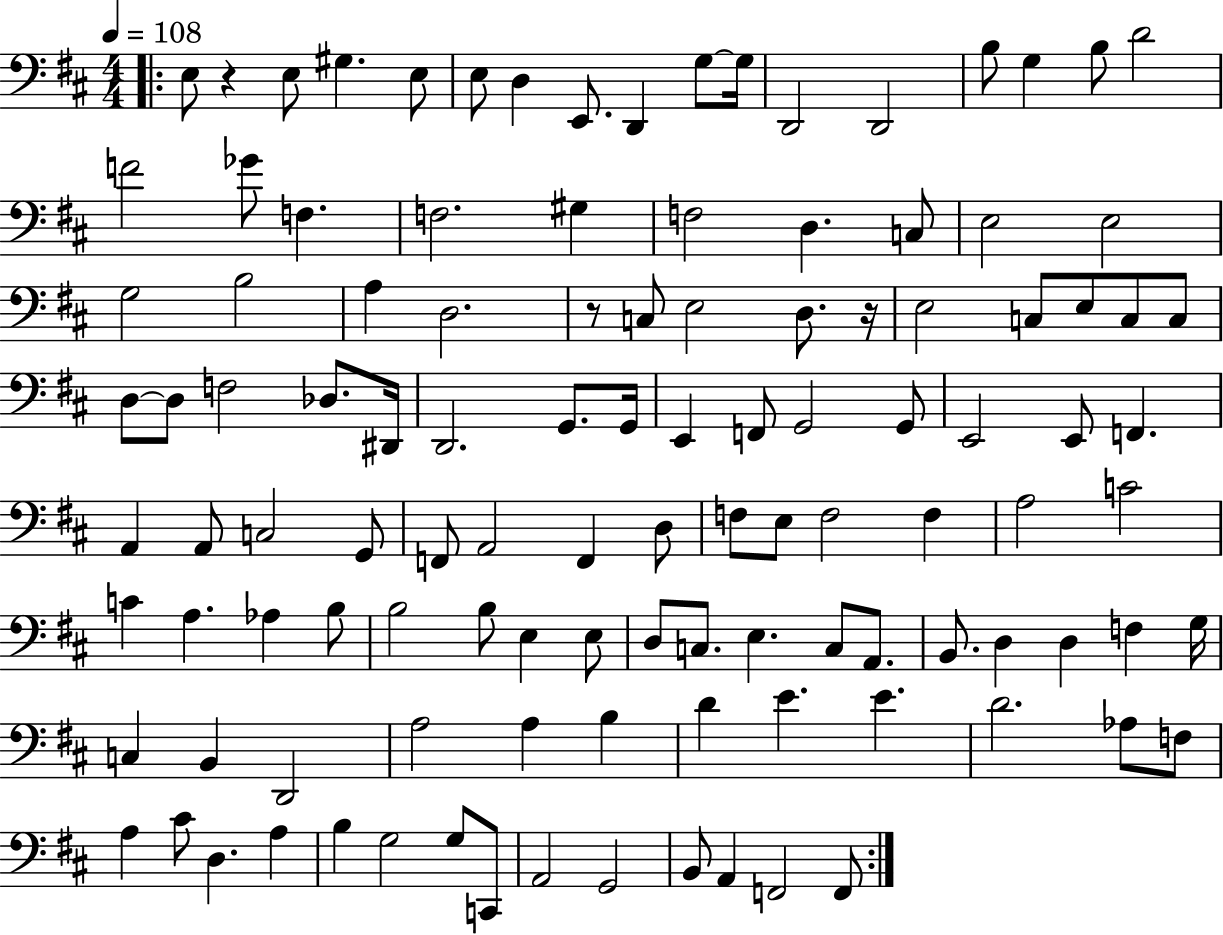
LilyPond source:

{
  \clef bass
  \numericTimeSignature
  \time 4/4
  \key d \major
  \tempo 4 = 108
  \repeat volta 2 { \bar ".|:" e8 r4 e8 gis4. e8 | e8 d4 e,8. d,4 g8~ g16 | d,2 d,2 | b8 g4 b8 d'2 | \break f'2 ges'8 f4. | f2. gis4 | f2 d4. c8 | e2 e2 | \break g2 b2 | a4 d2. | r8 c8 e2 d8. r16 | e2 c8 e8 c8 c8 | \break d8~ d8 f2 des8. dis,16 | d,2. g,8. g,16 | e,4 f,8 g,2 g,8 | e,2 e,8 f,4. | \break a,4 a,8 c2 g,8 | f,8 a,2 f,4 d8 | f8 e8 f2 f4 | a2 c'2 | \break c'4 a4. aes4 b8 | b2 b8 e4 e8 | d8 c8. e4. c8 a,8. | b,8. d4 d4 f4 g16 | \break c4 b,4 d,2 | a2 a4 b4 | d'4 e'4. e'4. | d'2. aes8 f8 | \break a4 cis'8 d4. a4 | b4 g2 g8 c,8 | a,2 g,2 | b,8 a,4 f,2 f,8 | \break }
}